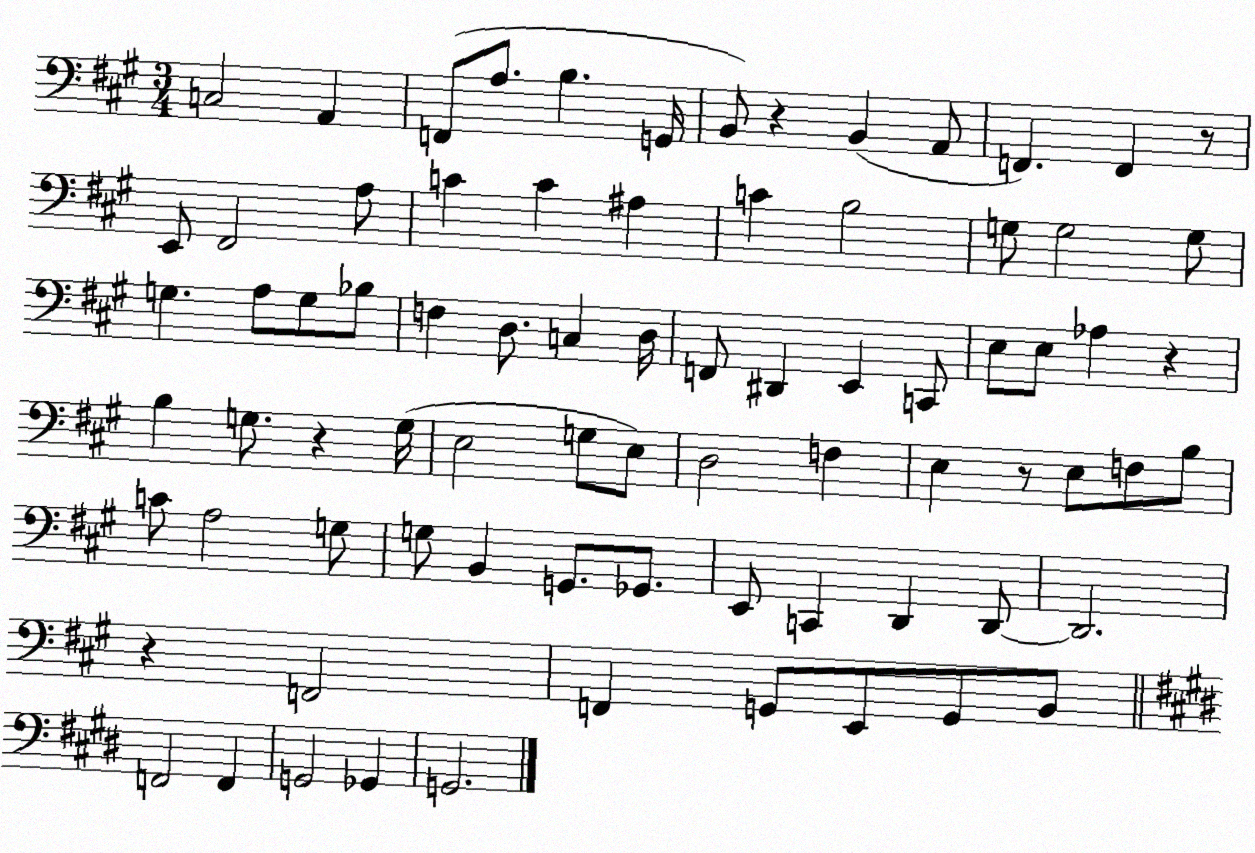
X:1
T:
M:3/4
L:1/8
K:A clef=bass
=C,4 A,,2 | (=F,, A,3/2 B,3 =G,,/2 | B,,) z2 (B,,2 A,, | =F,,3) =F,,2 z |
E,, F,,4 A, | =C2 =C2 ^A,2 | =C2 B,4 | =G, =G,4 =G, |
=G,3 A, =G, _B, | =F,2 D,3/2 =C,2 D,/2 | =F,, ^D,,2 E,,2 =C,, | E, E, _A,2 z2 |
B,2 =G,3/2 z2 (=G,/2 | E,4 =G, E,) | D,4 =F,2 | E,2 z E, =F, B, |
=C A,4 =G, | =G, B,,2 =G,,3/2 _G,,3/2 | E,, =C,,2 D,,2 D,,- | D,,6 |
z2 =F,,4 | =F,,2 =G,, E,, =G,, B,, ||
K:E clef=bass
=F,,4 =F,,2 | =G,,4 _G,,2 | =G,,6 |]